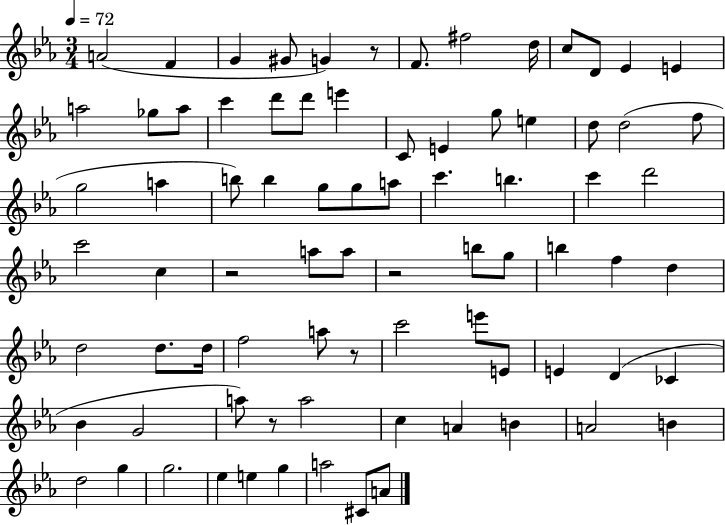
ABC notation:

X:1
T:
M:3/4
L:1/8
Q:1/4=72
K:Eb
(=A4 F2 | G2 ^G =G2) z | F3/2 ^f4 d/2 | c D E2 =E2 |
=a4 _g =a | c'2 d' d' =e'2 | C =E2 g =e2 | d (d4 f |
g4 =a2 | =b) =b2 g g =a | c'3 =b3 | c'2 d'4 |
c'4 c2 | z4 =a =a | z4 =b g | =b2 f2 d2 |
d4 d3/2 d/2 | f4 =a z | c'4 =e' =E | =E2 (D2 _C2 |
B2 G4 | =a) z =a4 | c2 =A2 =B2 | =A4 =B2 |
d4 g2 | g6 | e2 =e2 g2 | =a4 ^C =A |]